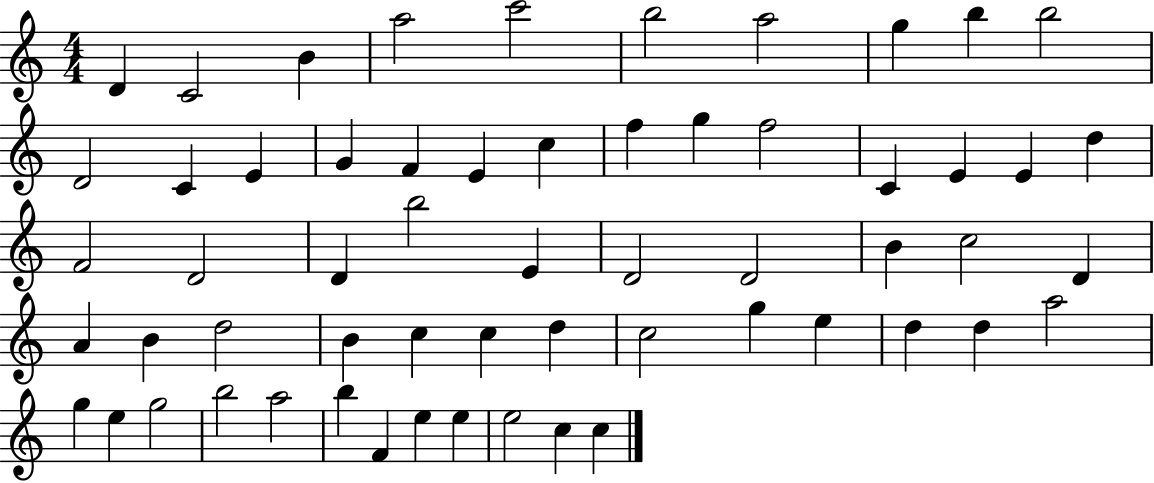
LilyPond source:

{
  \clef treble
  \numericTimeSignature
  \time 4/4
  \key c \major
  d'4 c'2 b'4 | a''2 c'''2 | b''2 a''2 | g''4 b''4 b''2 | \break d'2 c'4 e'4 | g'4 f'4 e'4 c''4 | f''4 g''4 f''2 | c'4 e'4 e'4 d''4 | \break f'2 d'2 | d'4 b''2 e'4 | d'2 d'2 | b'4 c''2 d'4 | \break a'4 b'4 d''2 | b'4 c''4 c''4 d''4 | c''2 g''4 e''4 | d''4 d''4 a''2 | \break g''4 e''4 g''2 | b''2 a''2 | b''4 f'4 e''4 e''4 | e''2 c''4 c''4 | \break \bar "|."
}